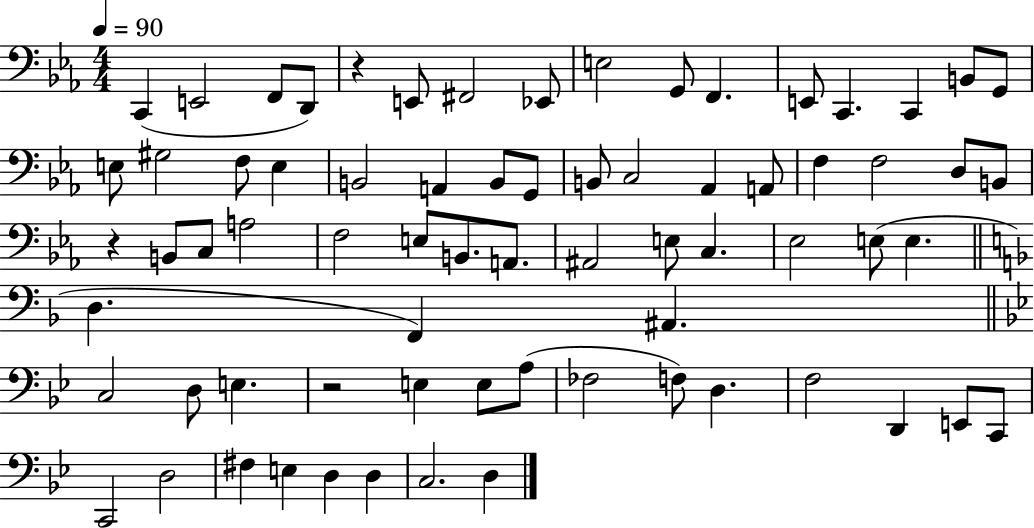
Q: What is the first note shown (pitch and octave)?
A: C2